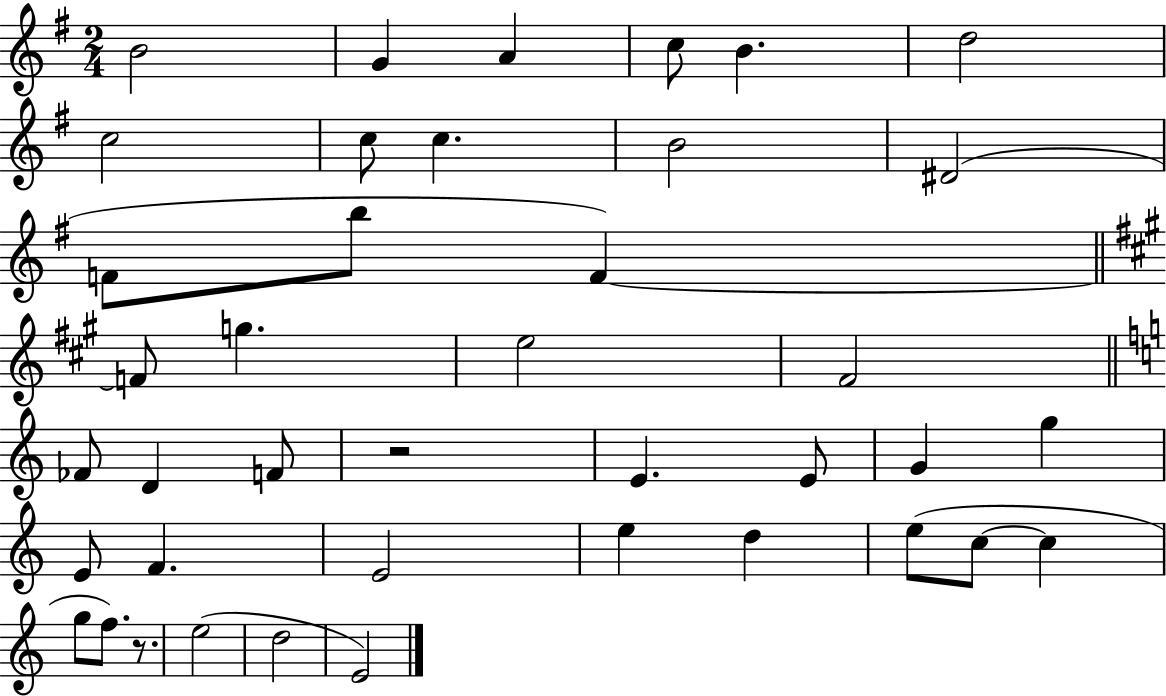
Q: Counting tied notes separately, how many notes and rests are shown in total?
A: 40